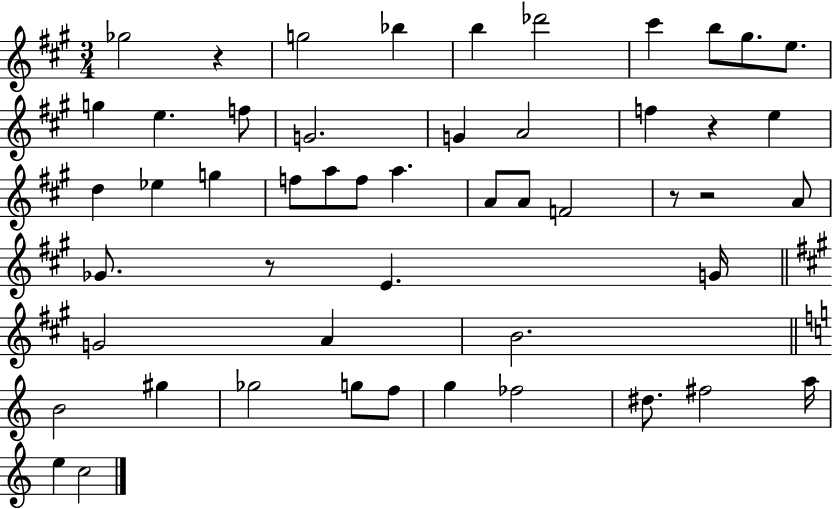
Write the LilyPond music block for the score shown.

{
  \clef treble
  \numericTimeSignature
  \time 3/4
  \key a \major
  ges''2 r4 | g''2 bes''4 | b''4 des'''2 | cis'''4 b''8 gis''8. e''8. | \break g''4 e''4. f''8 | g'2. | g'4 a'2 | f''4 r4 e''4 | \break d''4 ees''4 g''4 | f''8 a''8 f''8 a''4. | a'8 a'8 f'2 | r8 r2 a'8 | \break ges'8. r8 e'4. g'16 | \bar "||" \break \key a \major g'2 a'4 | b'2. | \bar "||" \break \key a \minor b'2 gis''4 | ges''2 g''8 f''8 | g''4 fes''2 | dis''8. fis''2 a''16 | \break e''4 c''2 | \bar "|."
}